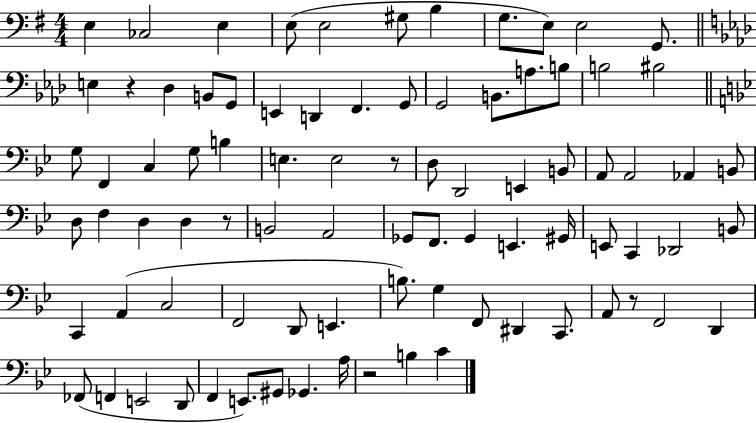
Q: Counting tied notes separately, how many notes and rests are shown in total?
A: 85